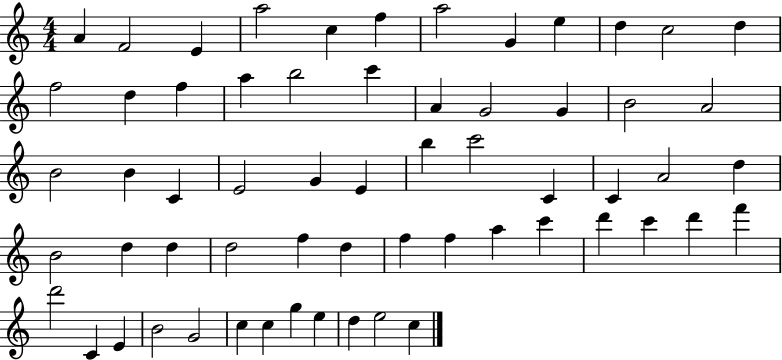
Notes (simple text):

A4/q F4/h E4/q A5/h C5/q F5/q A5/h G4/q E5/q D5/q C5/h D5/q F5/h D5/q F5/q A5/q B5/h C6/q A4/q G4/h G4/q B4/h A4/h B4/h B4/q C4/q E4/h G4/q E4/q B5/q C6/h C4/q C4/q A4/h D5/q B4/h D5/q D5/q D5/h F5/q D5/q F5/q F5/q A5/q C6/q D6/q C6/q D6/q F6/q D6/h C4/q E4/q B4/h G4/h C5/q C5/q G5/q E5/q D5/q E5/h C5/q